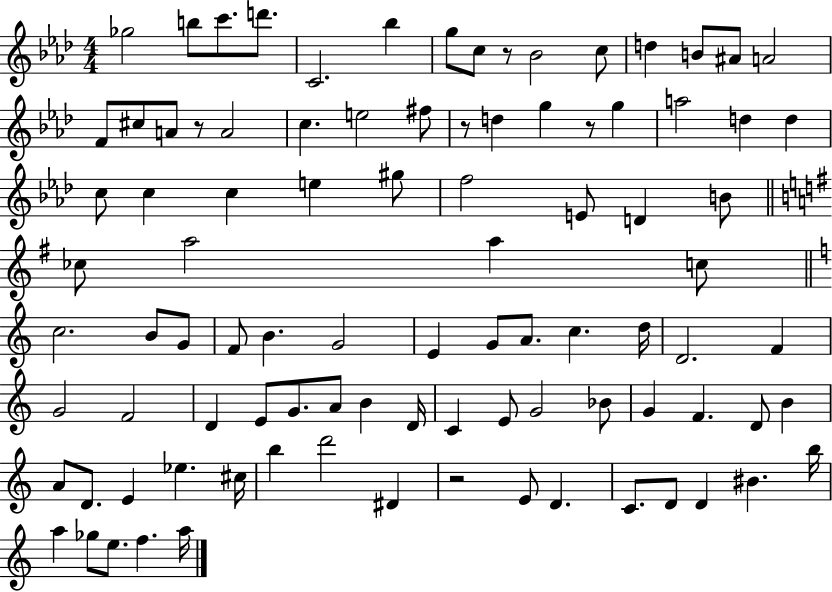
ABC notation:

X:1
T:
M:4/4
L:1/8
K:Ab
_g4 =b c'3/2 =d'3/2 | C6 b2 | g c z B4 c | =d2 =B ^A =A4 |
F ^c =A z =A4 | c3 =e4 ^f | z =d2 g2 z g2 | =a4 =d2 =d2 |
c c2 c2 =e2 ^g | f4 =E =D2 =B ||
K:Em
_c a4 a2 =c ||
K:C
c6 B G | F B3 G4 | E2 G A3/2 c3 d/2 | D6 F2 |
G4 F4 | D2 E G3/2 A B2 D/2 | C2 E G4 _B | G2 F3 D B2 |
A D3/2 E2 _e3 ^c/2 | b2 d'4 ^D2 | z4 E D3 | C3/2 D D2 ^B3 =b/2 |
a2 _g e3/2 f3 a/2 |]